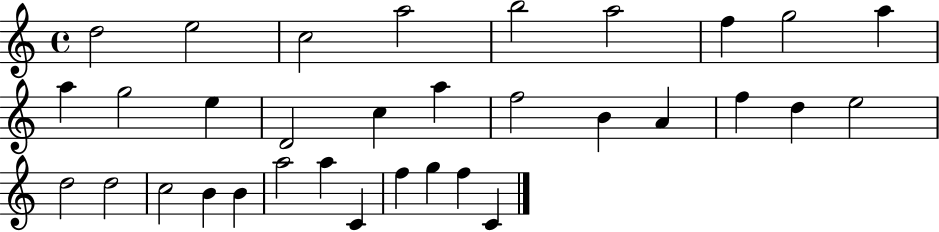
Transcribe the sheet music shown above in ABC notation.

X:1
T:
M:C
L:1/8
K:C
d4 e4 | c4 a4 | b4 a4 | f2 g4 a2 |
a2 g4 e2 | D4 c2 a2 | f4 B2 A2 | f2 d2 e4 |
d4 d4 | c4 B2 B2 | a4 a2 C2 | f2 g2 f2 C2 |]